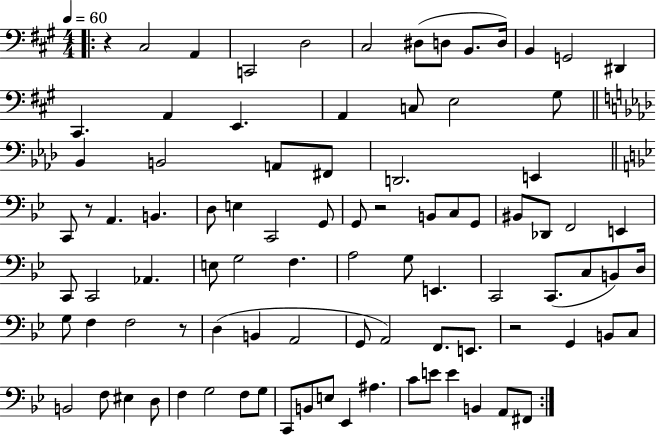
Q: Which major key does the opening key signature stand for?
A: A major